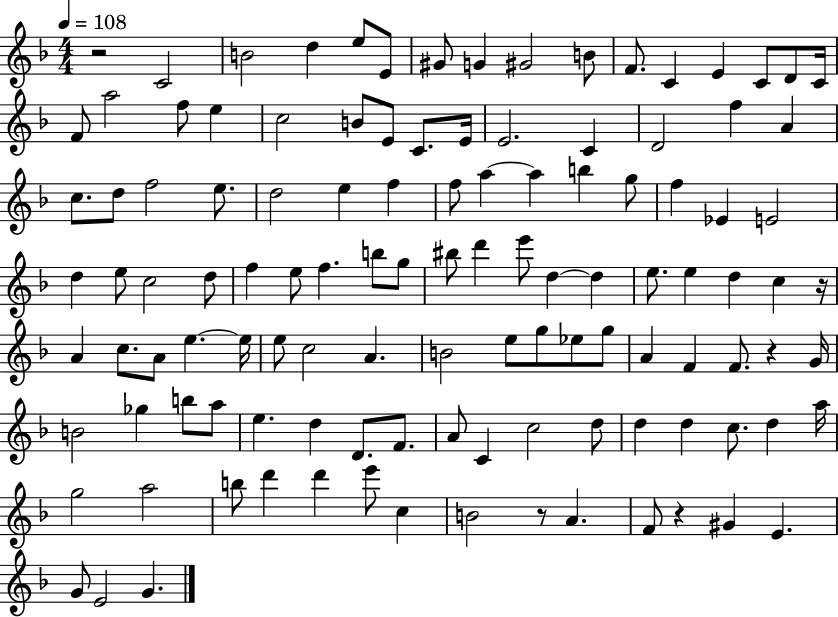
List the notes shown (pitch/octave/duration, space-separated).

R/h C4/h B4/h D5/q E5/e E4/e G#4/e G4/q G#4/h B4/e F4/e. C4/q E4/q C4/e D4/e C4/s F4/e A5/h F5/e E5/q C5/h B4/e E4/e C4/e. E4/s E4/h. C4/q D4/h F5/q A4/q C5/e. D5/e F5/h E5/e. D5/h E5/q F5/q F5/e A5/q A5/q B5/q G5/e F5/q Eb4/q E4/h D5/q E5/e C5/h D5/e F5/q E5/e F5/q. B5/e G5/e B#5/e D6/q E6/e D5/q D5/q E5/e. E5/q D5/q C5/q R/s A4/q C5/e. A4/e E5/q. E5/s E5/e C5/h A4/q. B4/h E5/e G5/e Eb5/e G5/e A4/q F4/q F4/e. R/q G4/s B4/h Gb5/q B5/e A5/e E5/q. D5/q D4/e. F4/e. A4/e C4/q C5/h D5/e D5/q D5/q C5/e. D5/q A5/s G5/h A5/h B5/e D6/q D6/q E6/e C5/q B4/h R/e A4/q. F4/e R/q G#4/q E4/q. G4/e E4/h G4/q.